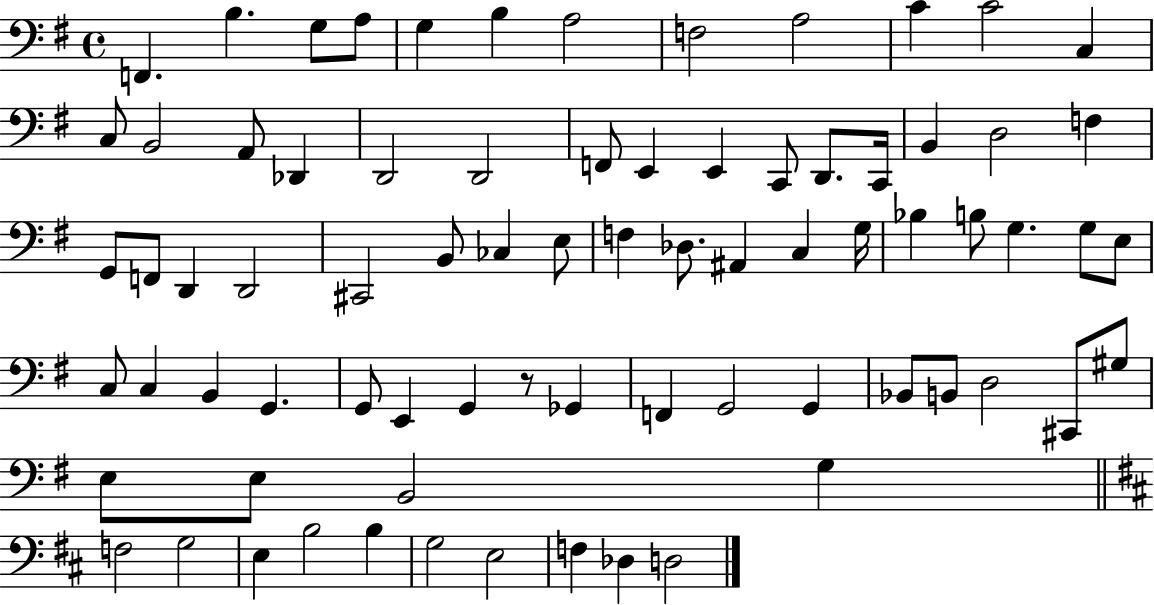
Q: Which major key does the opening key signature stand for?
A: G major